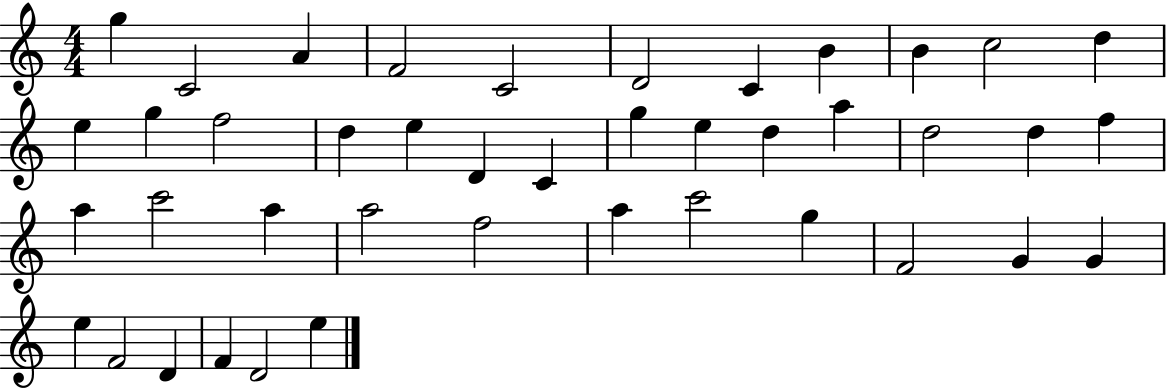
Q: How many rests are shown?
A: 0